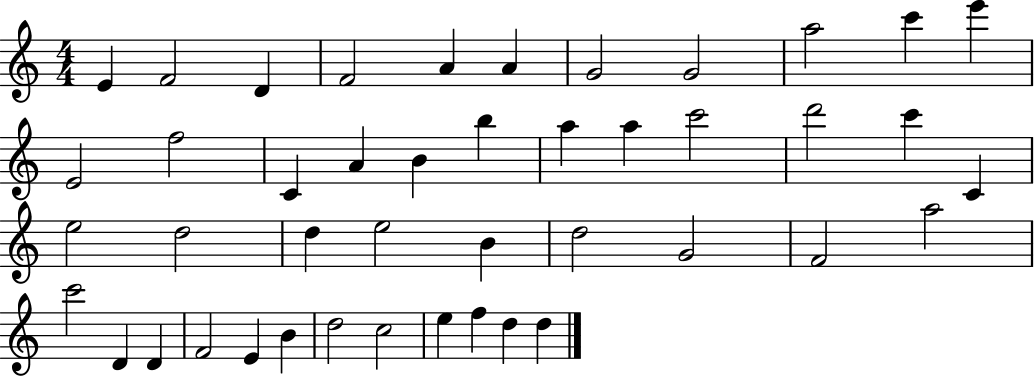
E4/q F4/h D4/q F4/h A4/q A4/q G4/h G4/h A5/h C6/q E6/q E4/h F5/h C4/q A4/q B4/q B5/q A5/q A5/q C6/h D6/h C6/q C4/q E5/h D5/h D5/q E5/h B4/q D5/h G4/h F4/h A5/h C6/h D4/q D4/q F4/h E4/q B4/q D5/h C5/h E5/q F5/q D5/q D5/q